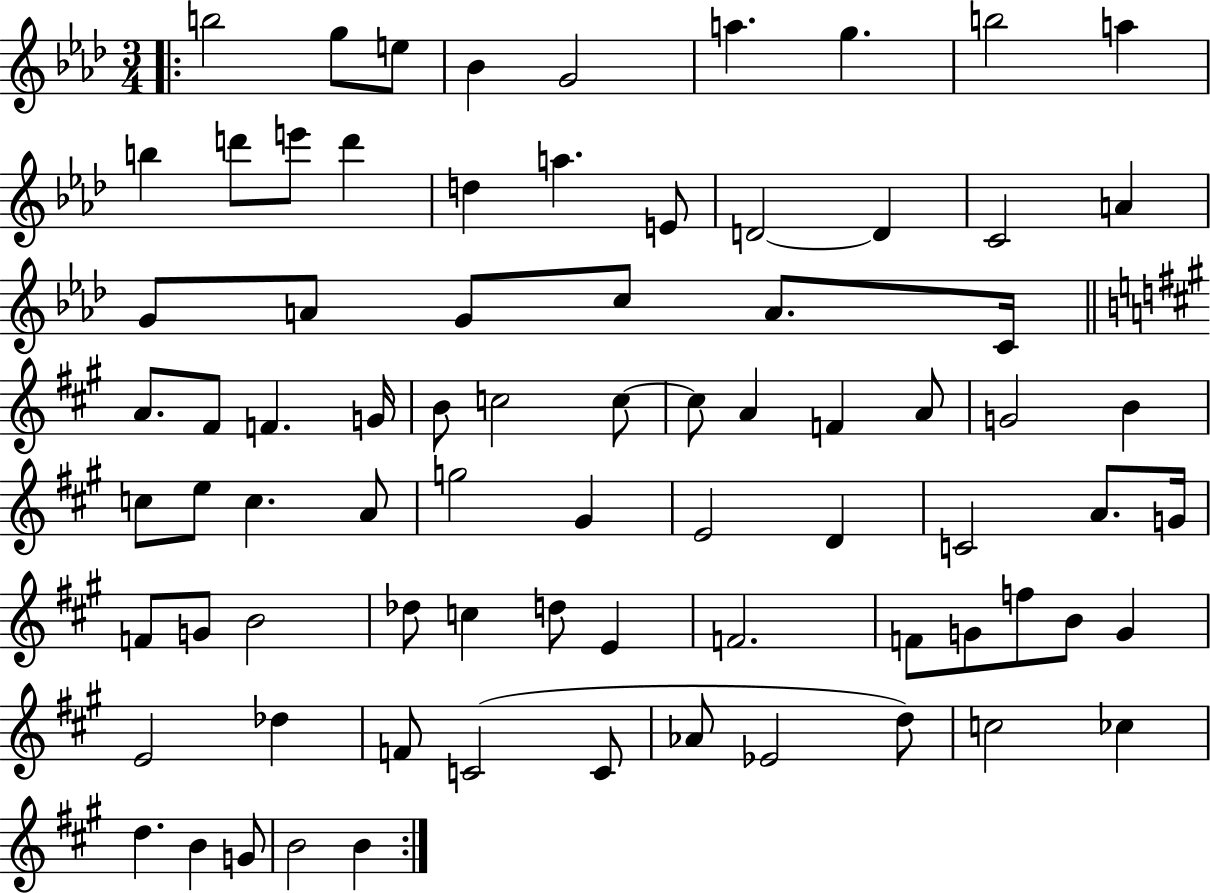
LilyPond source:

{
  \clef treble
  \numericTimeSignature
  \time 3/4
  \key aes \major
  \repeat volta 2 { \bar ".|:" b''2 g''8 e''8 | bes'4 g'2 | a''4. g''4. | b''2 a''4 | \break b''4 d'''8 e'''8 d'''4 | d''4 a''4. e'8 | d'2~ d'4 | c'2 a'4 | \break g'8 a'8 g'8 c''8 a'8. c'16 | \bar "||" \break \key a \major a'8. fis'8 f'4. g'16 | b'8 c''2 c''8~ | c''8 a'4 f'4 a'8 | g'2 b'4 | \break c''8 e''8 c''4. a'8 | g''2 gis'4 | e'2 d'4 | c'2 a'8. g'16 | \break f'8 g'8 b'2 | des''8 c''4 d''8 e'4 | f'2. | f'8 g'8 f''8 b'8 g'4 | \break e'2 des''4 | f'8 c'2( c'8 | aes'8 ees'2 d''8) | c''2 ces''4 | \break d''4. b'4 g'8 | b'2 b'4 | }
}